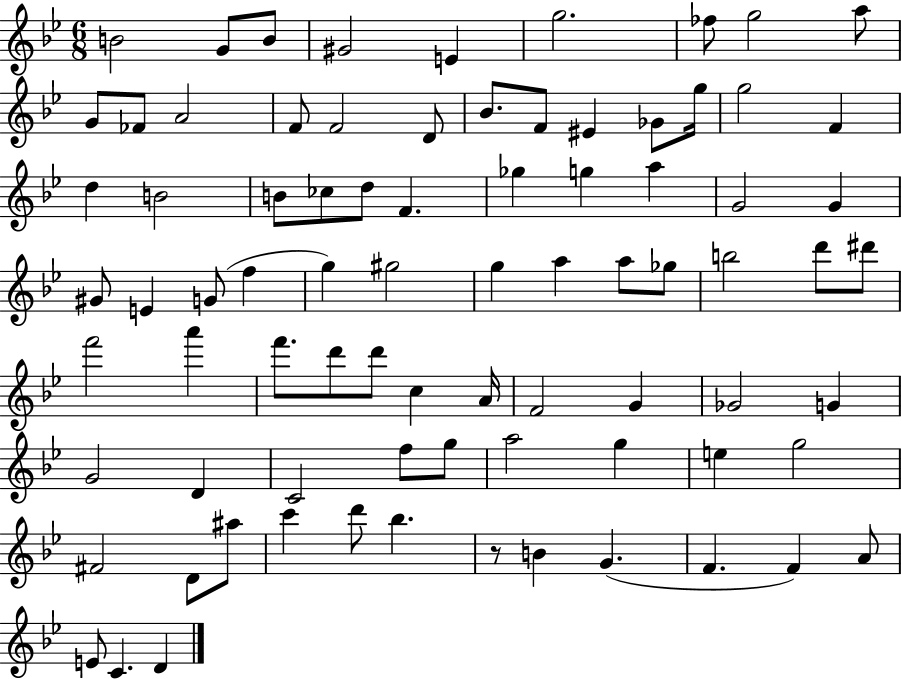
X:1
T:
M:6/8
L:1/8
K:Bb
=B4 G =B | ^G4 =E2 | g6 | _f g4 a |
G _F A4 | F F4 D | B3/2 F ^E2 _G =g/2 | g4 F2 |
d2 =B4 | =B _c d F3 | _g2 =g2 a2 | G4 G2 |
^G =E2 (=G f2 | g2) ^g4 | g2 a2 a _g | =b4 d' ^d' |
f'4 a'2 | f'3/2 d' d' c2 A/2 | F4 G2 | _G4 =G2 |
G4 D2 | C4 f g | a4 g2 | =e2 g4 |
^F4 D ^a | c'2 d' b3 | z =B2 (G3 | F3 F2) A |
=E C3 D2 |]